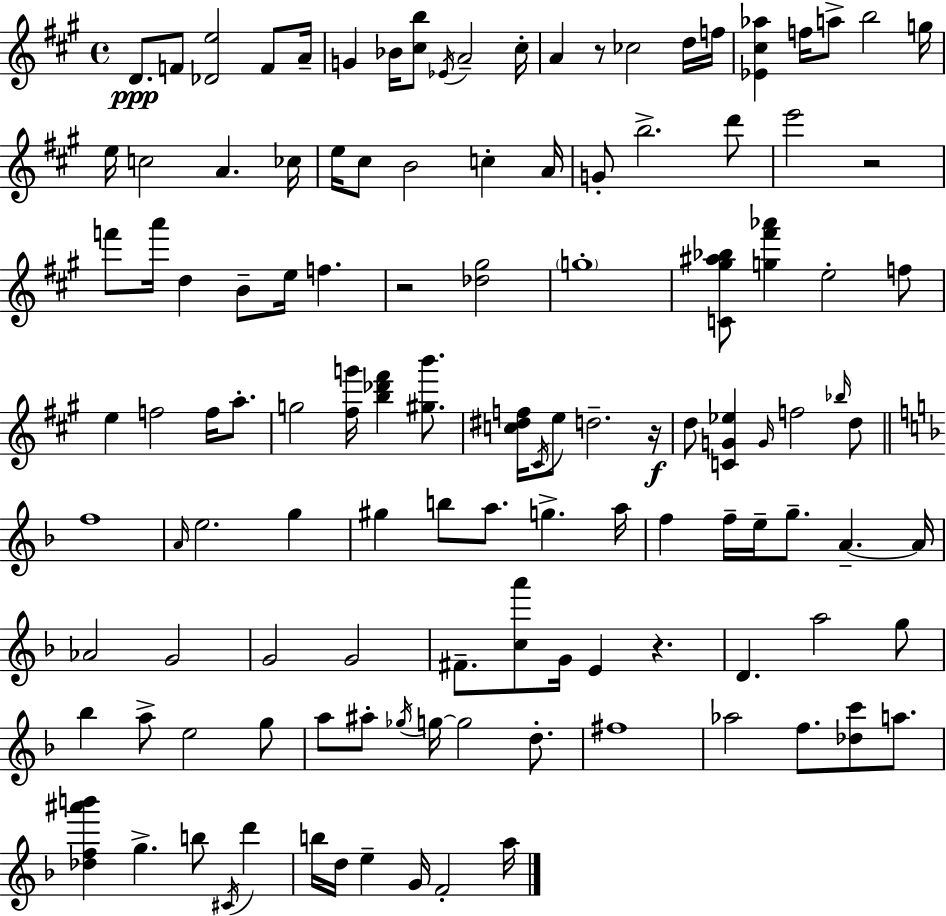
{
  \clef treble
  \time 4/4
  \defaultTimeSignature
  \key a \major
  d'8.\ppp f'8 <des' e''>2 f'8 a'16-- | g'4 bes'16 <cis'' b''>8 \acciaccatura { ees'16 } a'2-- cis''16-. | a'4 r8 ces''2 d''16 f''16 | <ees' cis'' aes''>4 f''16 a''8-> b''2 g''16 | \break e''16 c''2 a'4. ces''16 | e''16 cis''8 b'2 c''4-. a'16 | g'8-. b''2.-> d'''8 | e'''2 r2 | \break f'''8 a'''16 d''4 b'8-- e''16 f''4. | r2 <des'' gis''>2 | \parenthesize g''1-. | <c' gis'' ais'' bes''>8 <g'' fis''' aes'''>4 e''2-. f''8 | \break e''4 f''2 f''16 a''8.-. | g''2 <fis'' g'''>16 <b'' des''' fis'''>4 <gis'' b'''>8. | <c'' dis'' f''>16 \acciaccatura { cis'16 } e''8 d''2.-- r16\f | d''8 <c' g' ees''>4 \grace { g'16 } f''2 \grace { bes''16 } d''8 | \break \bar "||" \break \key d \minor f''1 | \grace { a'16 } e''2. g''4 | gis''4 b''8 a''8. g''4.-> a''16 | f''4 f''16-- e''16-- g''8.-- a'4.--~ a'16 | \break aes'2 g'2 | g'2 g'2 | fis'8.-- <c'' a'''>8 g'16 e'4 r4. | d'4. a''2 g''8 | \break bes''4 a''8-> e''2 g''8 | a''8 ais''8-. \acciaccatura { ges''16 } g''16~ g''2 d''8.-. | fis''1 | aes''2 f''8. <des'' c'''>8 a''8. | \break <des'' f'' ais''' b'''>4 g''4.-> b''8 \acciaccatura { cis'16 } d'''4 | b''16 d''16 e''4-- g'16 f'2-. a''16 | \bar "|."
}